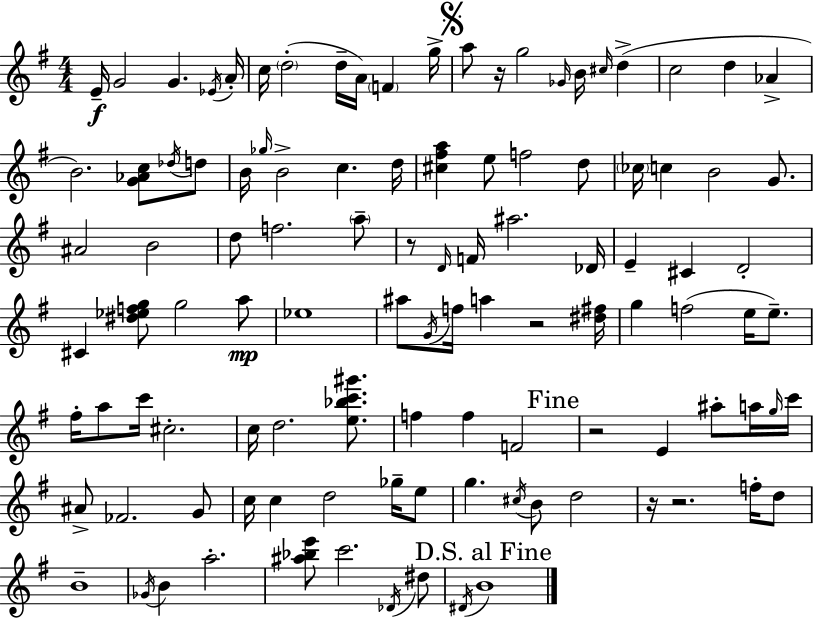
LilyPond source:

{
  \clef treble
  \numericTimeSignature
  \time 4/4
  \key e \minor
  e'16--\f g'2 g'4. \acciaccatura { ees'16 } a'16-. | c''16 \parenthesize d''2-.( d''16-- a'16) \parenthesize f'4 g''16-> | \mark \markup { \musicglyph "scripts.segno" } a''8 r16 g''2 \grace { ges'16 } b'16 \grace { cis''16 }( d''4-> | c''2 d''4 aes'4-> | \break b'2.) <g' aes' c''>8 \acciaccatura { des''16 } d''8 | b'16 \grace { ges''16 } b'2-> c''4. d''16 | <cis'' fis'' a''>4 e''8 f''2 d''8 | \parenthesize ces''16 c''4 b'2 g'8. | \break ais'2 b'2 | d''8 f''2. \parenthesize a''8-- | r8 \grace { d'16 } f'16 ais''2. des'16 | e'4-- cis'4 d'2-. | \break cis'4 <dis'' ees'' f'' g''>8 g''2 a''8\mp | ees''1 | ais''8 \acciaccatura { g'16 } f''16 a''4 r2 <dis'' fis''>16 | g''4 f''2( e''16 e''8.--) | \break fis''16-. a''8 c'''16 cis''2.-. | c''16 d''2. <e'' bes'' c''' gis'''>8. | f''4 f''4 f'2 | \once \override Score.RehearsalMark.break-visibility = #begin-of-line-invisible \once \override Score.RehearsalMark.self-alignment-X = #RIGHT \mark "Fine" r2 e'4 ais''8-. a''16 \grace { g''16 } c'''16 | \break ais'8-> fes'2. g'8 | c''16 c''4 d''2 ges''16-- e''8 | g''4. \acciaccatura { cis''16 } b'8 d''2 | r16 r2. f''16-. d''8 | \break b'1-- | \acciaccatura { ges'16 } b'4 a''2.-. | <ais'' bes'' e'''>8 c'''2. \acciaccatura { des'16 } dis''8 | \acciaccatura { dis'16 } b'1 | \break \once \override Score.RehearsalMark.break-visibility = #begin-of-line-invisible \once \override Score.RehearsalMark.self-alignment-X = #RIGHT \mark "D.S. al Fine" \bar "|."
}